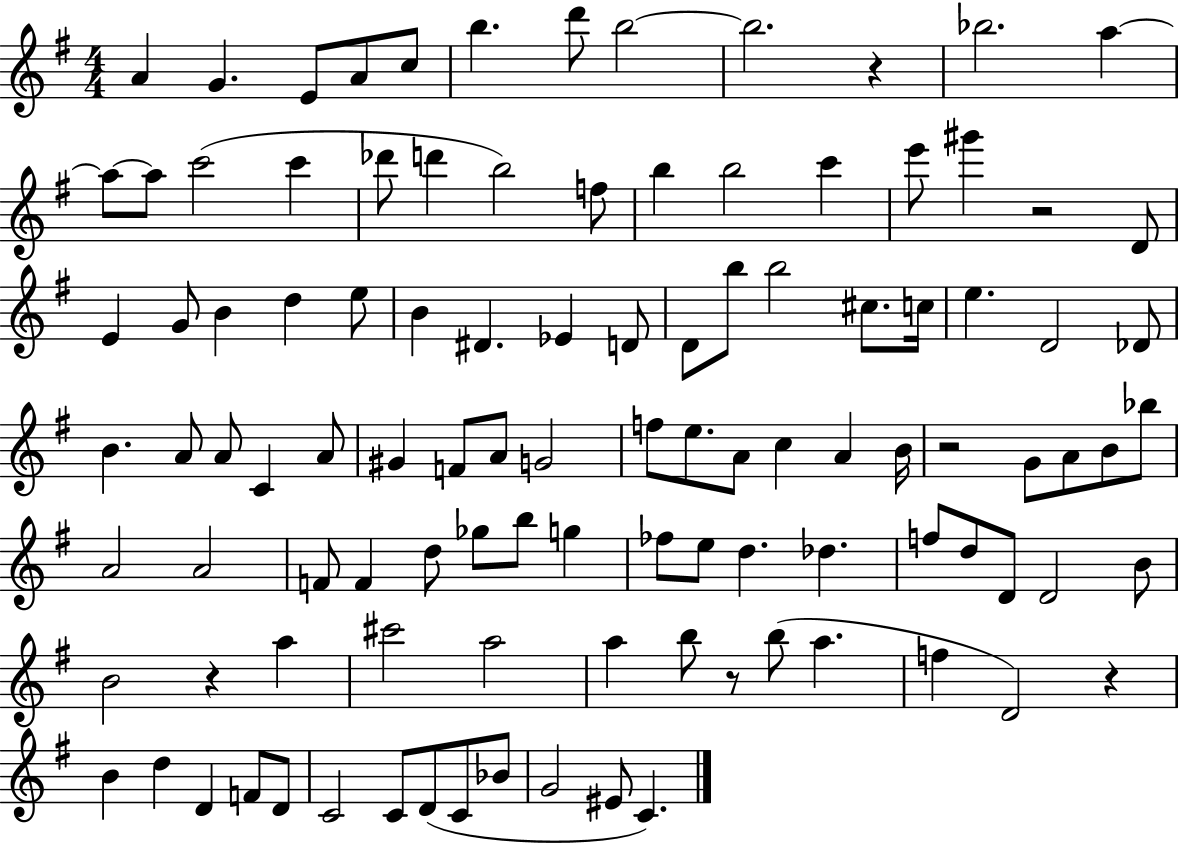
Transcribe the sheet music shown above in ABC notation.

X:1
T:
M:4/4
L:1/8
K:G
A2 G3 E A c | b3 d' b4- | b6 z2 | _b6 a2- |
a- a (c'4 c'2 | _d' =d'2 b4) =f | b2 b4 c'2 | e' ^g'2 z4 D |
E2 G B2 d2 e | B2 ^D3 _E2 =D | D b b4 ^c3/2 =c/2 | e3 D4 _D |
B3 A A C2 A | ^G2 =F A =G4 | =f e3/2 A c2 A2 B/2 | z4 G A B _b |
A4 A4 | =F =F2 d _g b =g2 | _f e d3 _d3 | =f d D D4 B |
B4 z2 a2 | ^c'4 a4 | a2 b z (b a3 | =f2 D4) z2 |
B2 d2 D2 =F D | C4 C (D C _B | G4 ^E C3) |]